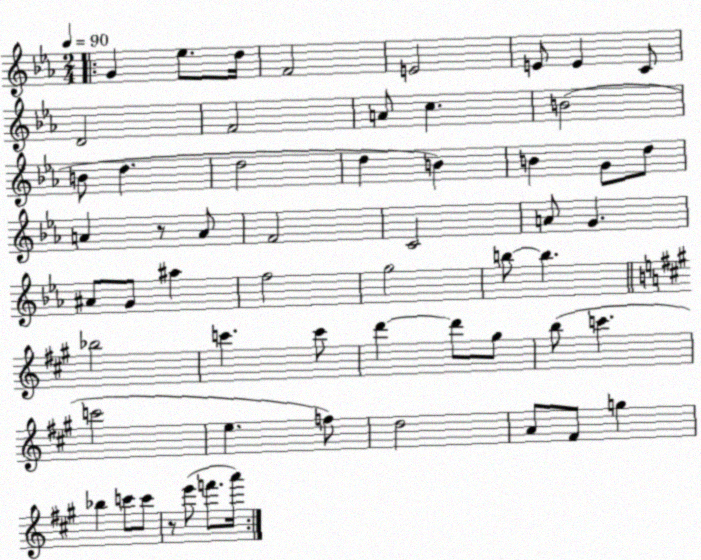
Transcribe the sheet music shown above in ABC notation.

X:1
T:
M:2/4
L:1/8
Q:1/4=90
K:Eb
|: G2 e3/2 d/2 | F4 | =E4 | =E =E2 C |
D4 | F4 | =A c3 | (=B4 |
=B d3 | d4 | d2 =B2) | =B2 G d |
=A2 z =A | F4 | C4 | =A G3 |
^A G ^a2 | f4 | g4 | =b- =b3 ||
K:A
_b4 | =c'3 =c' | d'2- d' g | (b =c'3 |
=c'4 | e3 =f) | d4 | A F =g2 |
_b2 =c' =c' | z (e' =f'3/2 a'/2) :|